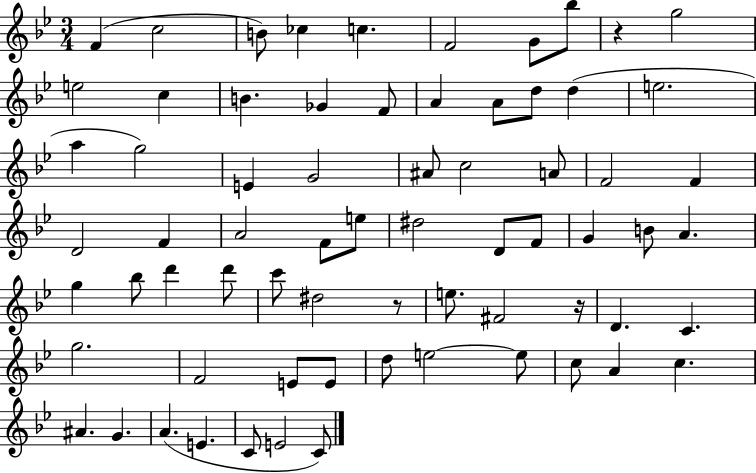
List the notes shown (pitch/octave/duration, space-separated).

F4/q C5/h B4/e Cb5/q C5/q. F4/h G4/e Bb5/e R/q G5/h E5/h C5/q B4/q. Gb4/q F4/e A4/q A4/e D5/e D5/q E5/h. A5/q G5/h E4/q G4/h A#4/e C5/h A4/e F4/h F4/q D4/h F4/q A4/h F4/e E5/e D#5/h D4/e F4/e G4/q B4/e A4/q. G5/q Bb5/e D6/q D6/e C6/e D#5/h R/e E5/e. F#4/h R/s D4/q. C4/q. G5/h. F4/h E4/e E4/e D5/e E5/h E5/e C5/e A4/q C5/q. A#4/q. G4/q. A4/q. E4/q. C4/e E4/h C4/e